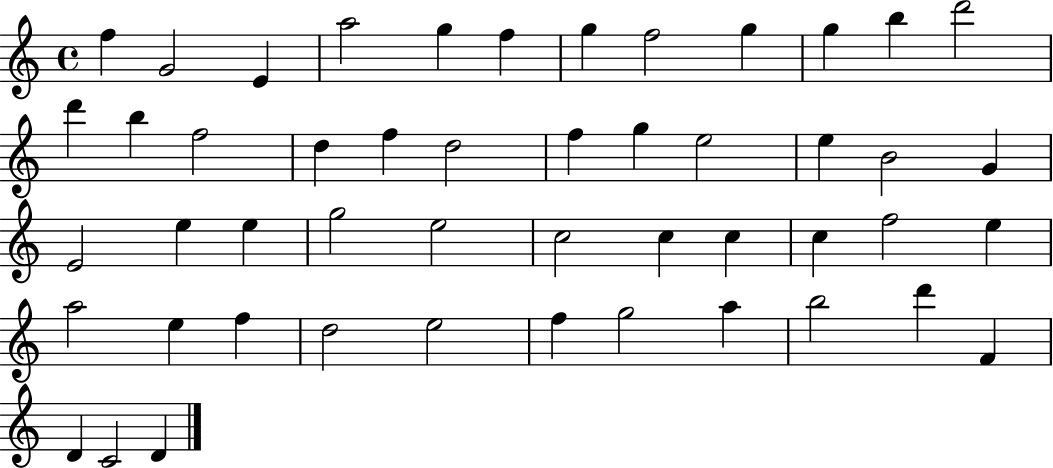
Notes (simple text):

F5/q G4/h E4/q A5/h G5/q F5/q G5/q F5/h G5/q G5/q B5/q D6/h D6/q B5/q F5/h D5/q F5/q D5/h F5/q G5/q E5/h E5/q B4/h G4/q E4/h E5/q E5/q G5/h E5/h C5/h C5/q C5/q C5/q F5/h E5/q A5/h E5/q F5/q D5/h E5/h F5/q G5/h A5/q B5/h D6/q F4/q D4/q C4/h D4/q